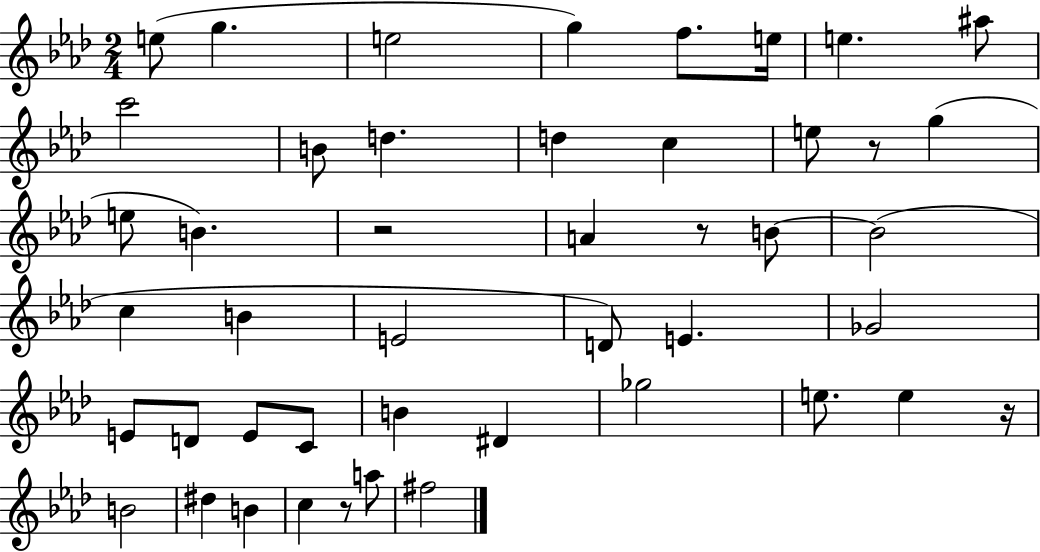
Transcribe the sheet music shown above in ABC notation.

X:1
T:
M:2/4
L:1/8
K:Ab
(=e g3 | =e4 | g2) f3/2 =e/2 | =e3 ^a |
c'4 | =B =d3 | =d2 c2 | =e z (g2 |
=e =B3) | z4 | =A2 z =B- | (=B4 |
c2 =B2 | =E4 | =D) =E3 | _G4 |
=E =D =E C | =B2 ^D2 | _g4 | =e3/2 =e2 z/2 |
=B4 | ^d2 =B2 | c2 z =a | ^f4 |]